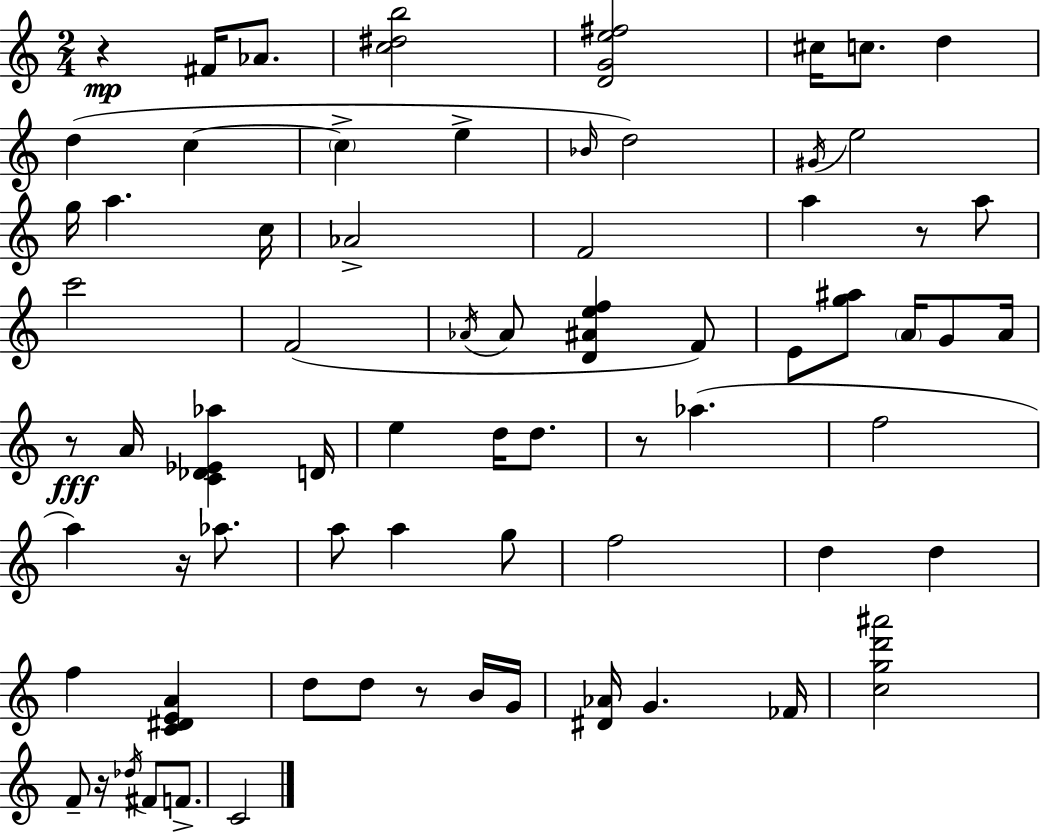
{
  \clef treble
  \numericTimeSignature
  \time 2/4
  \key c \major
  r4\mp fis'16 aes'8. | <c'' dis'' b''>2 | <d' g' e'' fis''>2 | cis''16 c''8. d''4 | \break d''4( c''4~ | \parenthesize c''4-> e''4-> | \grace { bes'16 } d''2) | \acciaccatura { gis'16 } e''2 | \break g''16 a''4. c''16 | aes'2-> | f'2 | a''4 r8 a''8 | \break c'''2 | f'2( | \acciaccatura { aes'16 } aes'8 <d' ais' e'' f''>4 f'8) | e'8 <g'' ais''>8 \parenthesize a'16 g'8 a'16 | \break r8\fff a'16 <c' des' ees' aes''>4 d'16 | e''4 d''16 d''8. | r8 aes''4.( | f''2 | \break a''4) r16 aes''8. | a''8 a''4 g''8 | f''2 | d''4 d''4 | \break f''4 <c' dis' e' a'>4 | d''8 d''8 r8 b'16 g'16 | <dis' aes'>16 g'4. fes'16 | <c'' g'' d''' ais'''>2 | \break f'8-- r16 \acciaccatura { des''16 } fis'8 f'8.-> | c'2 | \bar "|."
}